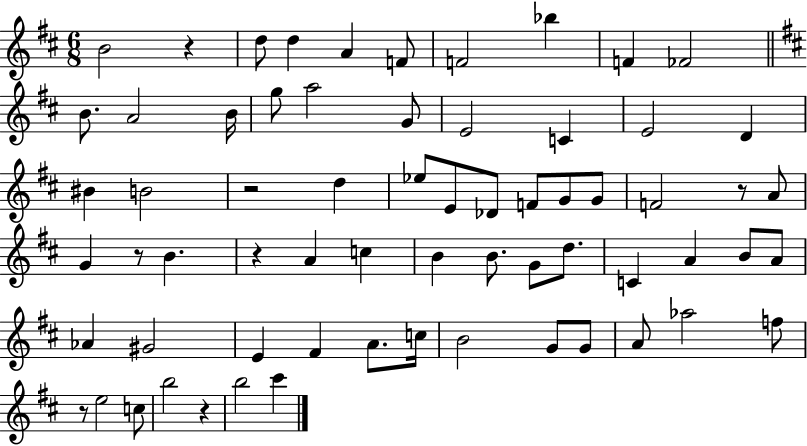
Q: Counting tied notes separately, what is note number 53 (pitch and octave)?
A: Ab5